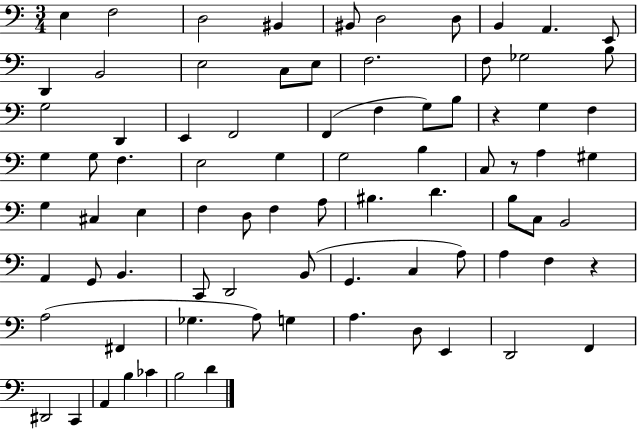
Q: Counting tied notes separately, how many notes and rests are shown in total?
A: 82